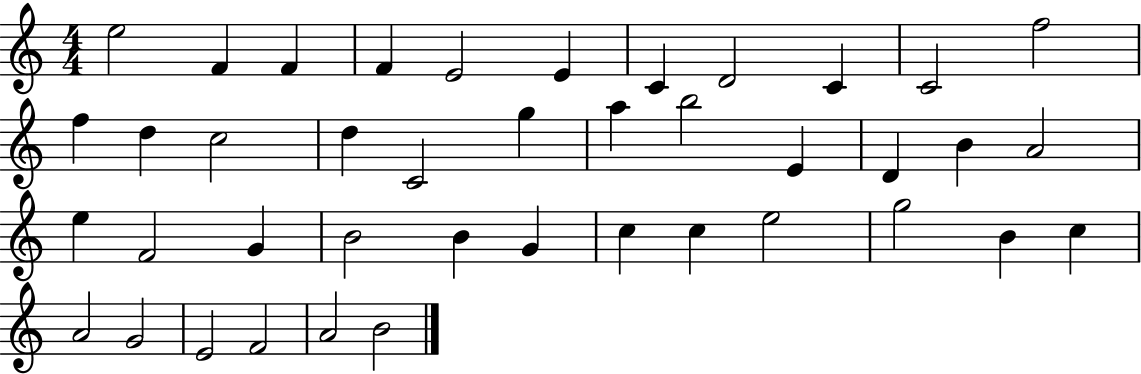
E5/h F4/q F4/q F4/q E4/h E4/q C4/q D4/h C4/q C4/h F5/h F5/q D5/q C5/h D5/q C4/h G5/q A5/q B5/h E4/q D4/q B4/q A4/h E5/q F4/h G4/q B4/h B4/q G4/q C5/q C5/q E5/h G5/h B4/q C5/q A4/h G4/h E4/h F4/h A4/h B4/h